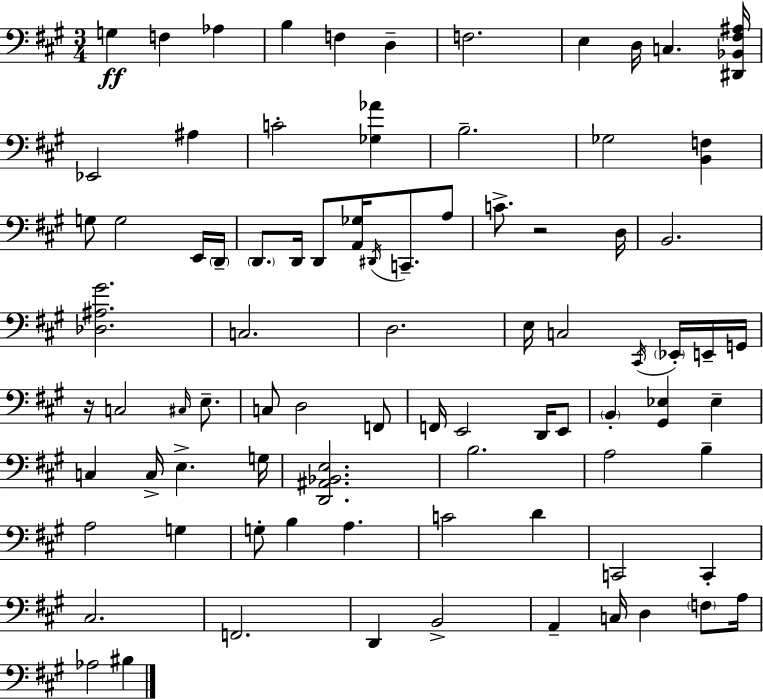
X:1
T:
M:3/4
L:1/8
K:A clef=bass
!ff!=G,2 =F,2 _A,2 | B,2 =F,2 !tenuto!D,2 | =F,6 | E,2 D,/2 =C,3 [^D,,_B,,F,^A,]/2 |
_E,,4 ^A,2 | .=C4 [_G,_A]2 | !tenuto!B,6 | _G,4 [B,,=F,]2 |
=G, =G,4 E,,/2 !tenuto!D,,/2 | D,,3/2 D,,/2 D,, [A,,_G,]/2 {/^D,,/2} !tenuto!=C,,3/2 A, | !accent!=C3/2 z4 D,/2 | B,,6 |
[_D,^A,G]6 | =C,6 | D,6 | E,/2 =C,4 {/^C,,/2} ._E,,/2 !tenuto!=E,,/2 =G,,/2 |
z/2 =C,4 {^C,/2} !tenuto!E,3/2 | =C, D,4 =F,, | =F,,/2 E,,4 D,,/2 E,, | .B,,2 [G,,_E,]2 !tenuto!_E,2 |
=C,2 !accent!=C,/2 !accent!E,3 =G,/2 | [D,,^A,,_B,,E,]6 | B,6 | A,4 !tenuto!B,2 |
A,4 =G,2 | .=G, B,2 A,3 | =C4 D2 | =C,,4 .=C,,2 |
C,6 | =F,,6 | D,,2 !accent!B,,4 | !tenuto!A,,2 =C,/2 D,2 =F, A,/2 |
_A,4 ^B,2 |]